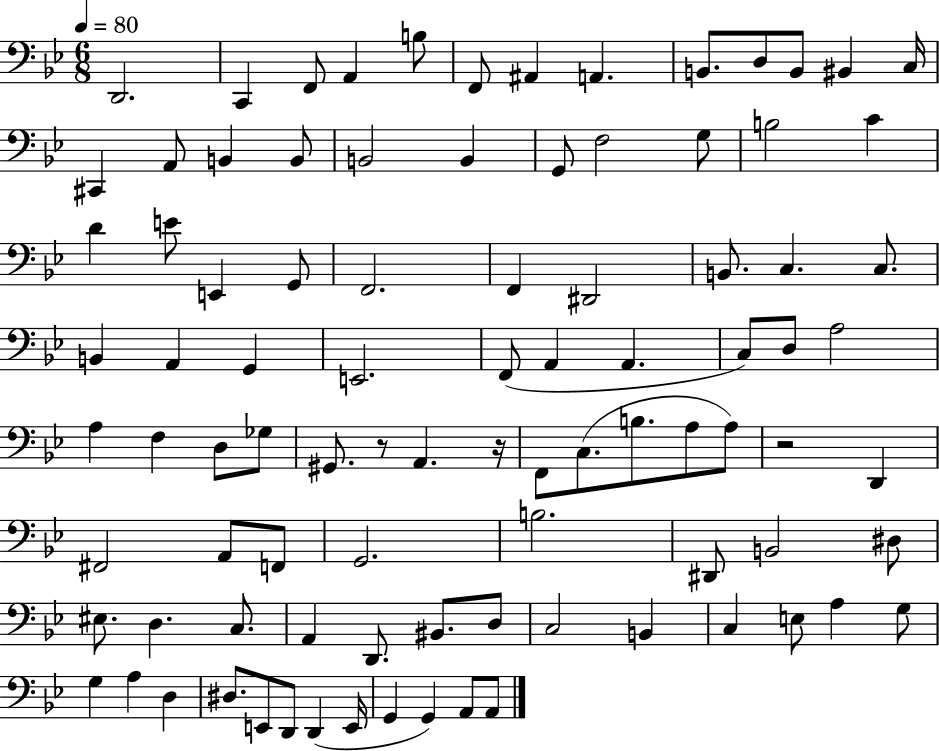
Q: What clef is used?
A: bass